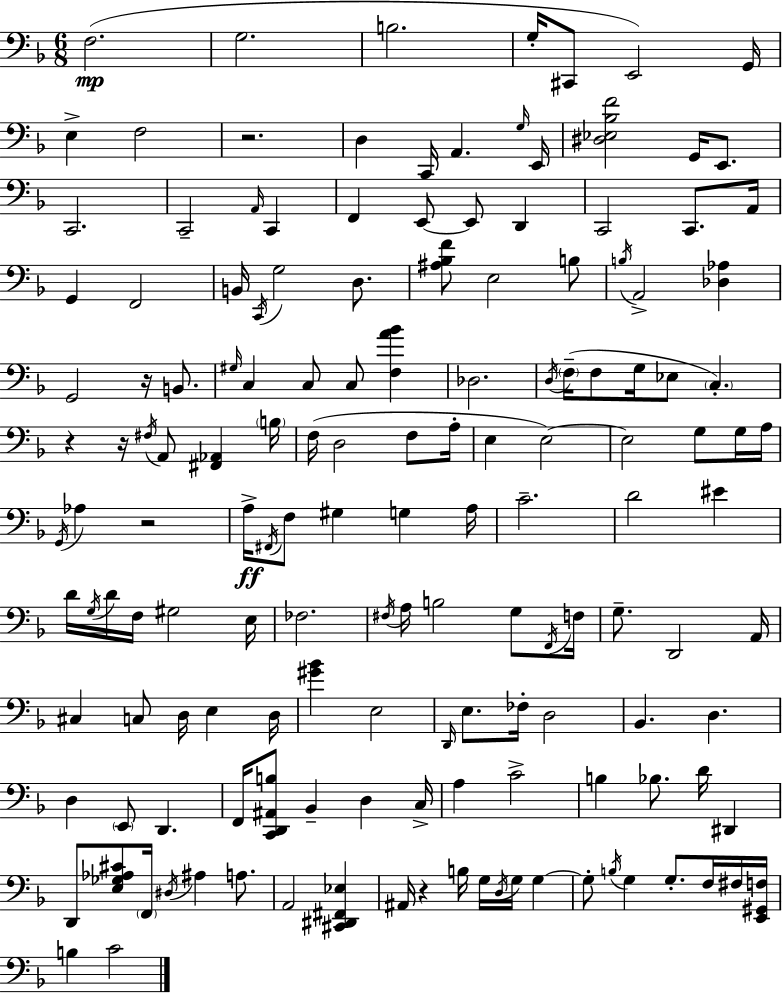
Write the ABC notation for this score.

X:1
T:
M:6/8
L:1/8
K:Dm clef=bass
(!mp!F,6 | G,6 | =B,6 | .G,/2 ^C,, E,,4) G,,/2 |
!accent!E,2 F,4 | z6 | D,2 C,,/2 A,,3 {G,/2} E,,/2 | [^D,_E,B,F]4 G,,/2 =E,,3/2 |
C,,6 | !tenuto!C,,4 {A,,/2} C,,2 | F,,2 E,,- E,, D,,2 | C,,4 C,,3/2 A,,/2 |
G,,2 F,,4 | =B,,/2 {/C,,/2} G,4 D,3/2 | [^A,B,F] E,4 =B, | {/=B,/2} !accent!A,,4 [_D,_A,]2 |
G,,4 z/2 =B,,3/2 | {^G,/2} C,2 C, C, [F,AB]2 | _D,6 | {/D,/2} (!tenuto!F,/2 F, G,/2 _E, .C,3) |
z2 z/2 {/^F,/2} A,, [^F,,_A,,]2 =B,/2 | (F,/2 D,4 F, .A,/2 | E,2 E,4-) | E,4 G, G,/2 A,/2 |
{/G,,/2} _A,2 z4 | !ff!!accent!A,/2 {/^F,,/2} =F, ^G,2 =G,2 A,/2 | !tenuto!C6 | D4 ^E2 |
D/2 {/G,/2} D/2 F,/2 ^G,4 E,/2 | _F,6 | {/^F,/2} A,/2 =B,4 G, {/=F,,/2} =F,/2 | !tenuto!G,3/2 D,,4 A,,/2 |
^C,2 =C, D,/2 E,2 D,/2 | [^GB]2 E,4 | {D,,/2} E,3/2 ._F,/2 D,4 | B,,3 D,3 |
D,2 E,, D,,3 | F,,/2 [C,,D,,^A,,=B,] !tenuto!_B,,2 D,2 !accent!C,/2 | A,2 !accent!C4 | =B,2 _B,3/2 D/2 ^D,,2 |
D,, [E,_G,_A,^C] F,,/2 {/^D,/2} ^A,2 =A,3/2 | A,,4 [^C,,^D,,^F,,_E,]2 | ^A,,/2 z2 =B,/2 G,/2 {/D,/2} G,/2 G,2- | .G, {/=B,/2} G,2 .G,3/2 F,/2 ^F,/2 [E,,^G,,=F,]/2 |
=B,2 C4 |]